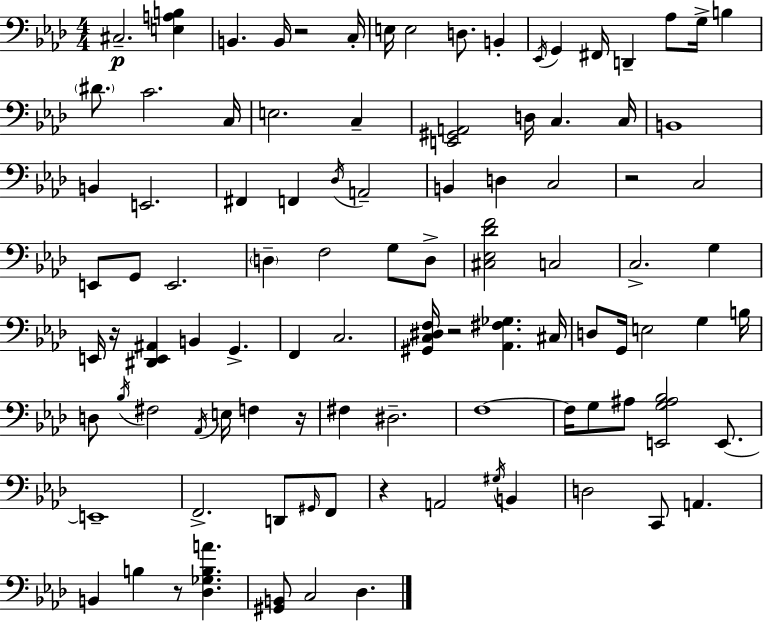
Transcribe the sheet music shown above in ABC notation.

X:1
T:
M:4/4
L:1/8
K:Ab clef=bass
!p!!tenuto!^C,6 [=E,=A,=B,]2 | =B,,3 =B,,/2 z4 .C,/2 | =E,/2 =E,4 =D,3/2 .=B,,2 | {/E,,/2} G,,2 ^F,,/2 !tenuto!=D,,2 A, !accent!G,/2 =B,2 |
^D3/2 C6 C,/2 | =E,6 !tenuto!C,2 | [=E,,^G,,=A,,]4 =D,/2 C,3 C,/2 | =B,,8 |
=B,,2 =E,,6 | ^F,,2 =F,,2 {/D,/2} !tenuto!=A,,4 | =B,,2 =D,2 C,4 | z4 C,4 |
=E,, G,, =E,,6 | !tenuto!=D,2 F,4 G, !accent!=D, | [^C,E,DF]4 =C,4 | !accent!C,6 G,2 |
=E,,/2 z/2 [^D,,=E,,^A,,]2 =B,,2 !accent!G,,3 | F,,2 C,6 | [^G,,C,^D,F,]/2 z4 [A,,^F,_G,]3 ^C,/2 | =D, G,,/2 =E,4 G,2 =B,/2 |
=D, {/B,/2} ^F,4 {/A,,/2} =E,/2 =F,2 z/2 | ^F,2 !tenuto!^D,6 | F,8- | F,/2 G, ^A, [=E,,G,^A,B,]4 =E,,3/2- |
!tenuto!=E,,8 | !accent!F,,6 =D,, {^G,,/2} F,, | z2 =A,,4 {/^G,/2} =B,,2 | =D,4 C,, =A,,3 |
=B,,2 =B,2 z [D,_G,=B,=A]3 | [^G,,=B,,] C,4 D,3 |]